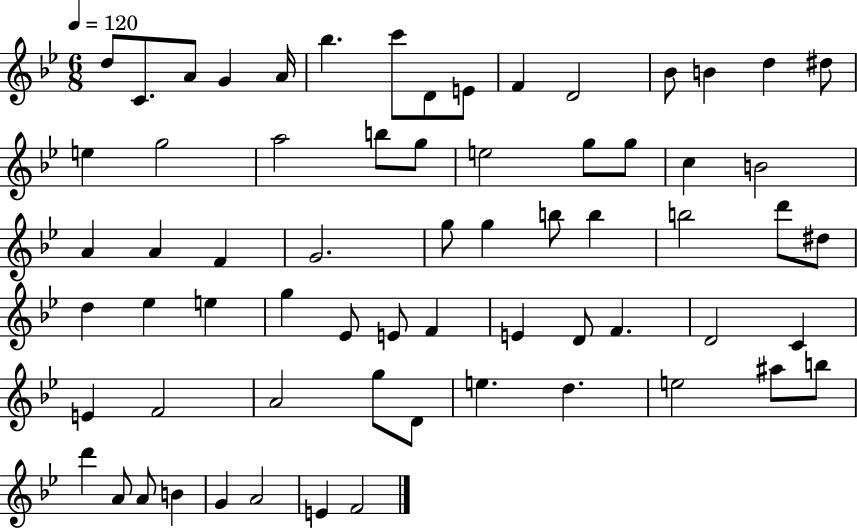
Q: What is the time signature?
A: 6/8